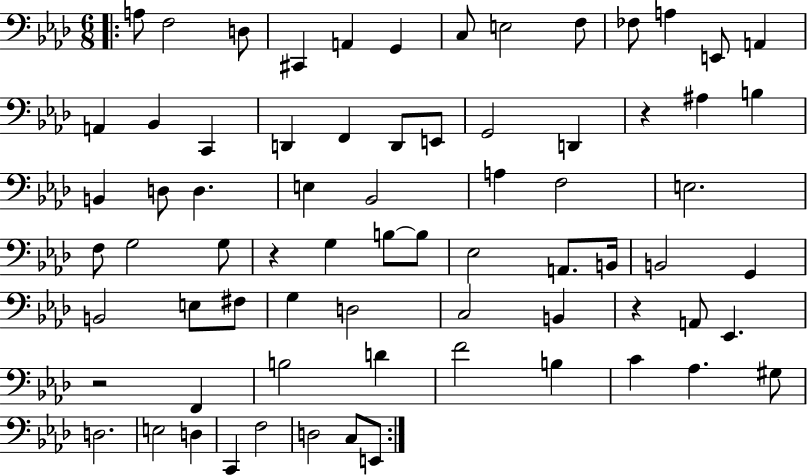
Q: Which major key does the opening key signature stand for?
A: Ab major